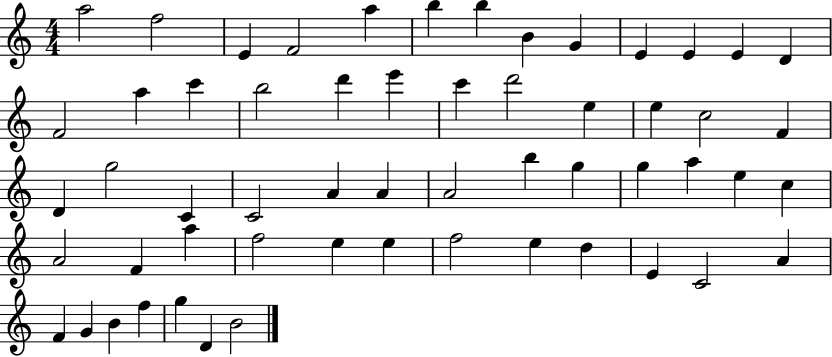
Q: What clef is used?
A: treble